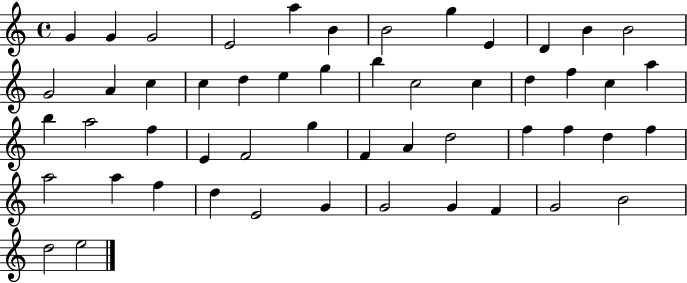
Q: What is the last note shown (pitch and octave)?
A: E5